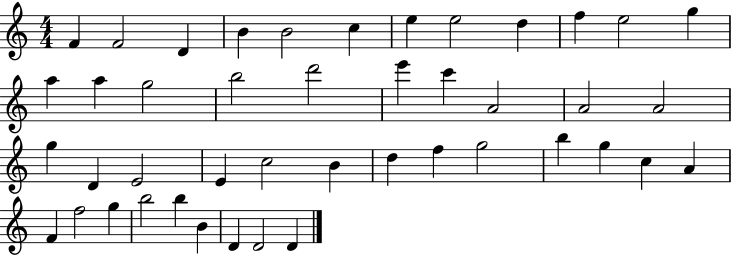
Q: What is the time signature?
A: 4/4